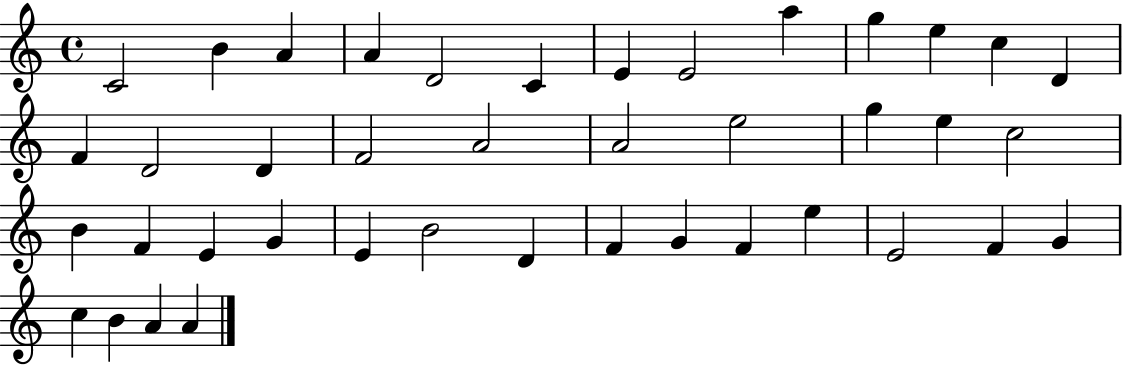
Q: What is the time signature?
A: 4/4